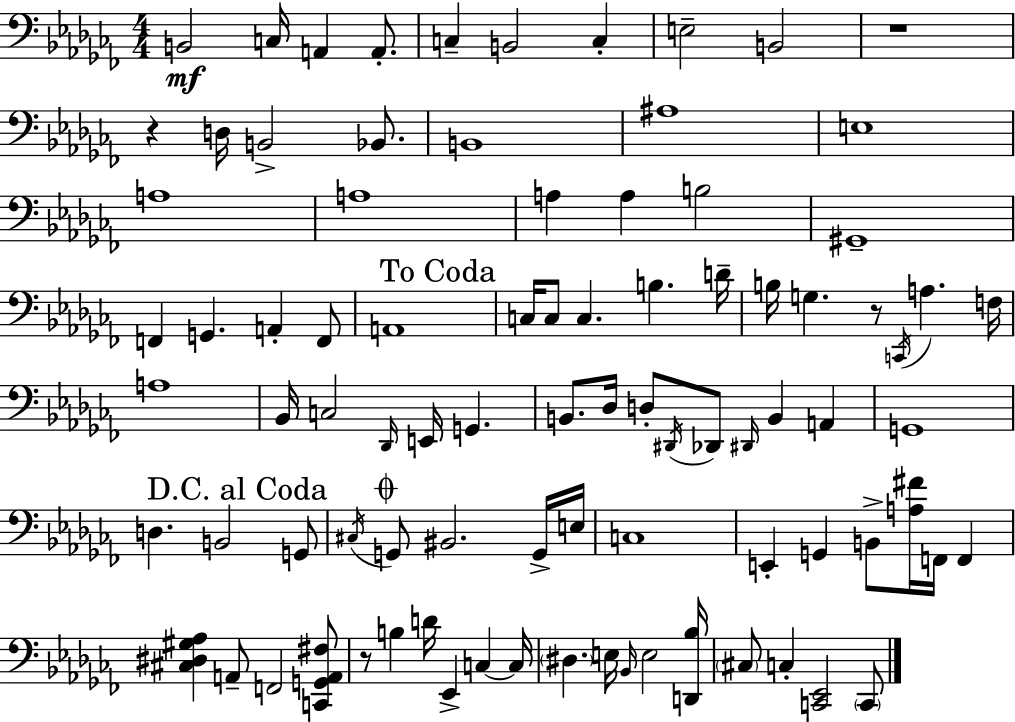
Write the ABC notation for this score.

X:1
T:
M:4/4
L:1/8
K:Abm clef=bass
!mf!=B,,4 =C,/2 =A,,2 .=A,,3/2 | !tenuto!=C,2 =B,,4 .=C,2 | !tenuto!=E,4 =B,,4 | z8 |
z2 =D,/2 !accent!=B,,4 _B,,3/2 | =B,,8 | ^A,8 | =E,8 |
=A,8 | =A,8 | =A,2 =A,2 =B,4 | !tenuto!^G,,8 |
=F,,2 =G,,3 .=A,,2 =F,, | =A,,8 "^To Coda"| =C,/2 =C, =C,3 =B,3 !tenuto!=D/2 | =B,/2 =G,3 z {/=C,,/2} =A,3 =F,/2 |
=A,8 | B,,/2 =C,4 {D,,/2} =E,,/2 =G,,3 | =B,,3/2 D,/2 .=D, {/^D,,/2} _D,, {^D,,/2} =B,,2 =A,,2 | =G,,8 |
=D,3 =B,,4 =G,, "^D.C. al Coda"| {/^C,/2} !coda!=G,, ^B,,6 !accent!=G,,/2 =E,/2 | =C,8 | .=E,,2 =G,,2 !accent!=B,, [=A,^F]/2 =F,,/2 =F,,2 |
[^C,^D,^G,A,]2 !tenuto!=A,, =F,,4 [=C,,=G,,=A,,^F,] | z =B,2 =D/2 !accent!E,,2 =C,2- =C,/2 | ^D,3 =E,/2 {B,,/2} =E,4 [=D,,B,]/2 | ^C, .=C,2 [=C,,E,,]4 =C,, |]